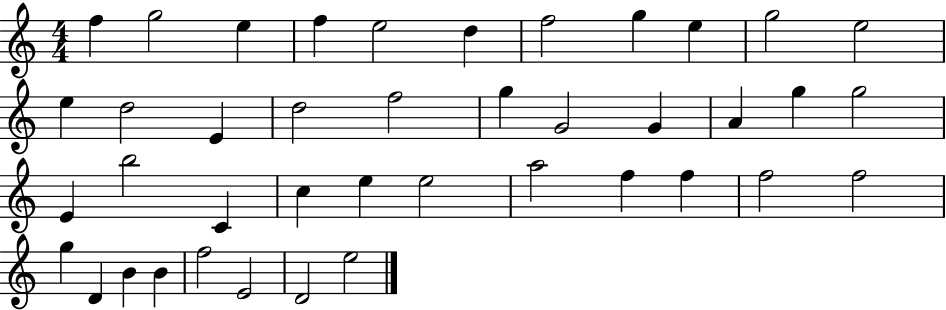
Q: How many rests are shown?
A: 0